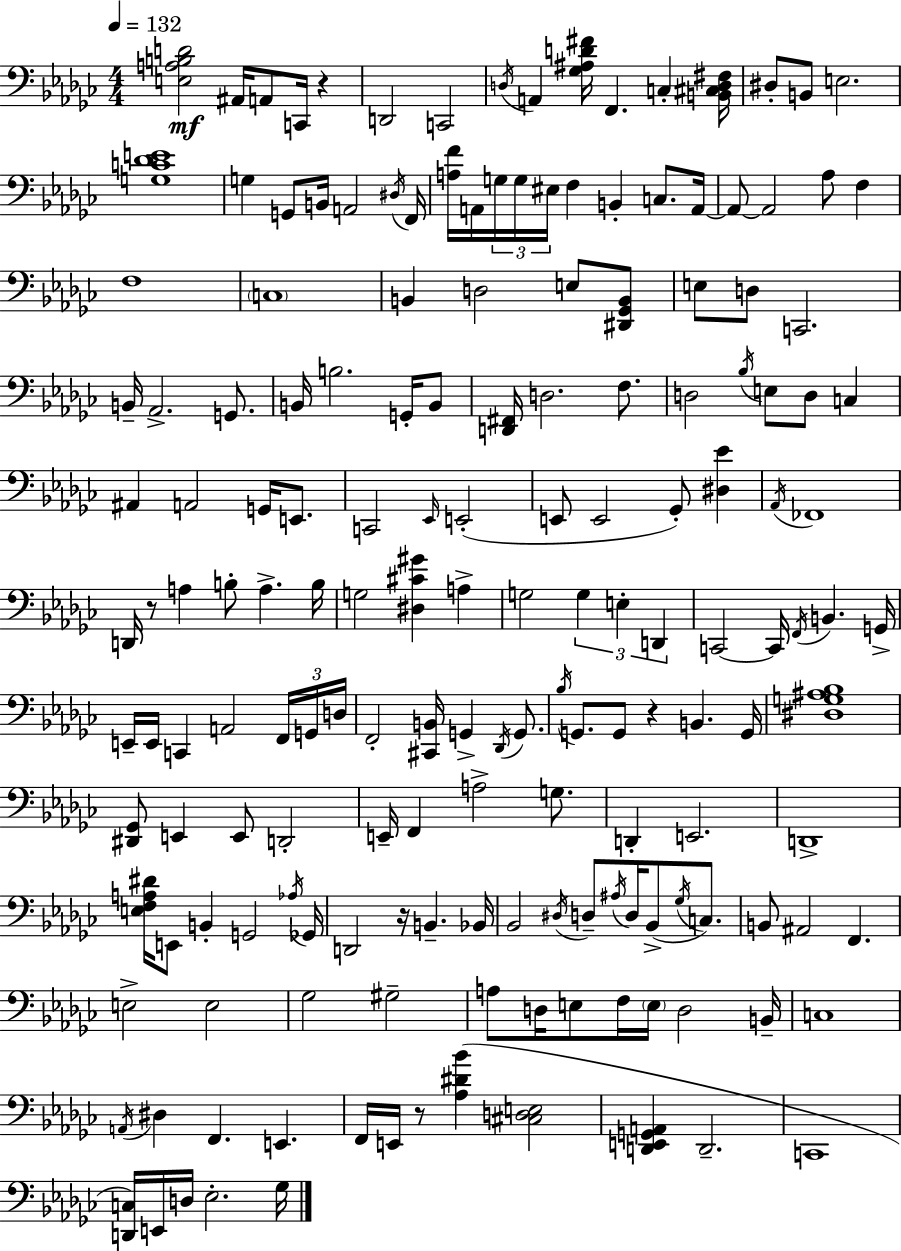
[E3,A3,B3,D4]/h A#2/s A2/e C2/s R/q D2/h C2/h {D3/s} A2/q [Gb3,A#3,D4,F#4]/s F2/q. C3/q [B2,C#3,D3,F#3]/s D#3/e B2/e E3/h. [G3,C4,Db4,E4]/w G3/q G2/e B2/s A2/h {D#3/s} F2/s [A3,F4]/s A2/s 3(G3/s G3/s E#3/s) F3/q B2/q C3/e. A2/s A2/e A2/h Ab3/e F3/q F3/w C3/w B2/q D3/h E3/e [D#2,Gb2,B2]/e E3/e D3/e C2/h. B2/s Ab2/h. G2/e. B2/s B3/h. G2/s B2/e [D2,F#2]/s D3/h. F3/e. D3/h {Bb3/s} E3/e D3/e C3/q A#2/q A2/h G2/s E2/e. C2/h {Eb2/s} E2/h E2/e E2/h Gb2/e [D#3,Eb4]/q {Ab2/s} Fb2/w D2/s R/e A3/q B3/e A3/q. B3/s G3/h [D#3,C#4,G#4]/q A3/q G3/h 3(G3/q E3/q D2/q) C2/h C2/s {F2/s} B2/q. G2/s E2/s E2/s C2/q A2/h 3(F2/s G2/s D3/s) F2/h [C#2,B2]/s G2/q {Db2/s} G2/e. {Bb3/s} G2/e. G2/e R/q B2/q. G2/s [D#3,G3,A#3,Bb3]/w [D#2,Gb2]/e E2/q E2/e D2/h E2/s F2/q A3/h G3/e. D2/q E2/h. D2/w [E3,F3,A3,D#4]/s E2/e B2/q G2/h {Ab3/s} Gb2/s D2/h R/s B2/q. Bb2/s Bb2/h {D#3/s} D3/e {A#3/s} D3/s Bb2/e {Gb3/s} C3/e. B2/e A#2/h F2/q. E3/h E3/h Gb3/h G#3/h A3/e D3/s E3/e F3/s E3/s D3/h B2/s C3/w {A2/s} D#3/q F2/q. E2/q. F2/s E2/s R/e [Ab3,D#4,Bb4]/q [C#3,D3,E3]/h [D2,E2,G2,A2]/q D2/h. C2/w [D2,C3]/s E2/s D3/s Eb3/h. Gb3/s